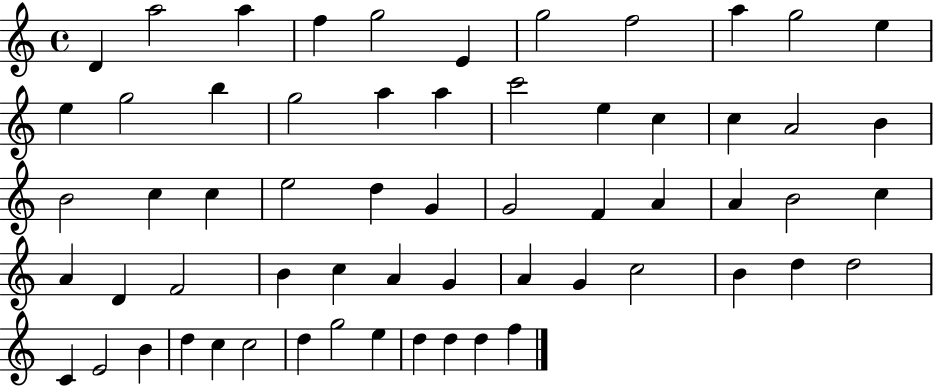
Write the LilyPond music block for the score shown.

{
  \clef treble
  \time 4/4
  \defaultTimeSignature
  \key c \major
  d'4 a''2 a''4 | f''4 g''2 e'4 | g''2 f''2 | a''4 g''2 e''4 | \break e''4 g''2 b''4 | g''2 a''4 a''4 | c'''2 e''4 c''4 | c''4 a'2 b'4 | \break b'2 c''4 c''4 | e''2 d''4 g'4 | g'2 f'4 a'4 | a'4 b'2 c''4 | \break a'4 d'4 f'2 | b'4 c''4 a'4 g'4 | a'4 g'4 c''2 | b'4 d''4 d''2 | \break c'4 e'2 b'4 | d''4 c''4 c''2 | d''4 g''2 e''4 | d''4 d''4 d''4 f''4 | \break \bar "|."
}